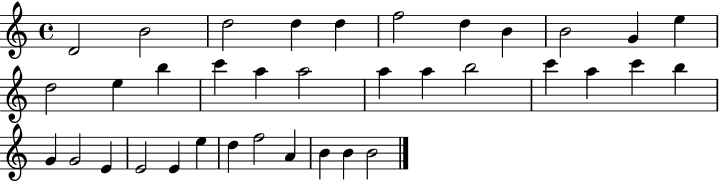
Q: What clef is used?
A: treble